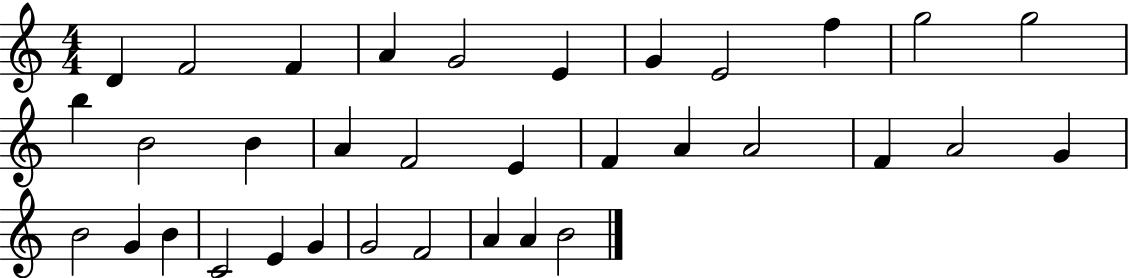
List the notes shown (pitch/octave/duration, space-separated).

D4/q F4/h F4/q A4/q G4/h E4/q G4/q E4/h F5/q G5/h G5/h B5/q B4/h B4/q A4/q F4/h E4/q F4/q A4/q A4/h F4/q A4/h G4/q B4/h G4/q B4/q C4/h E4/q G4/q G4/h F4/h A4/q A4/q B4/h